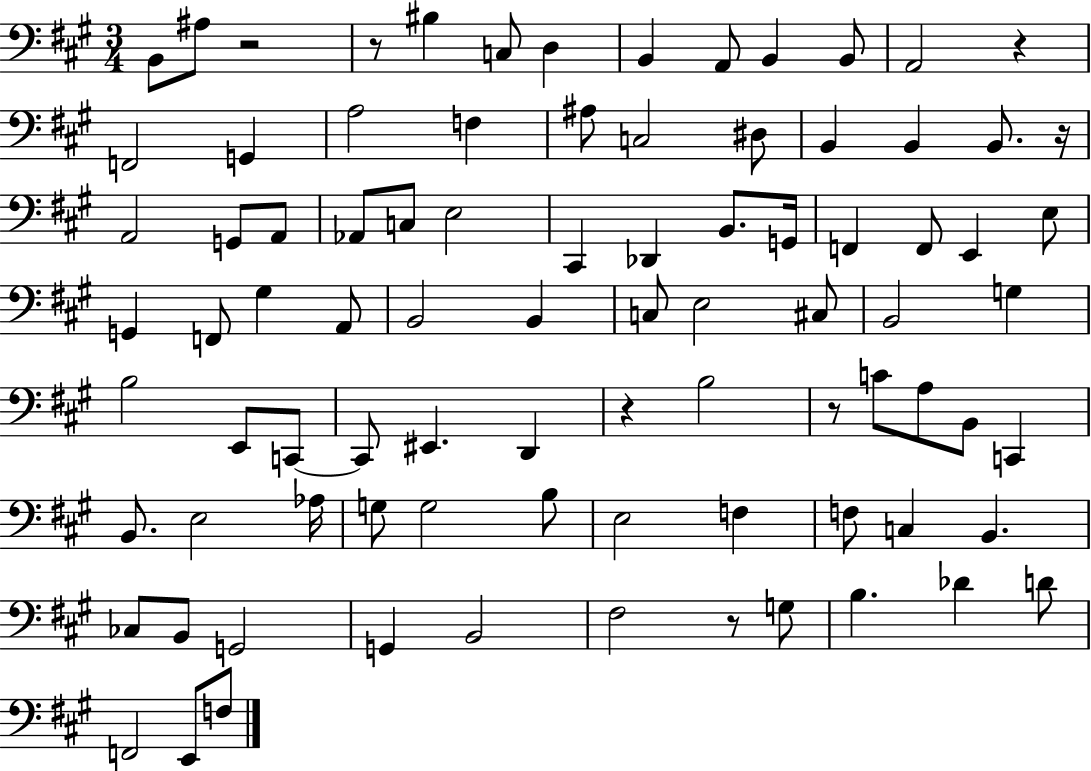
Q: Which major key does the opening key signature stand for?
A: A major